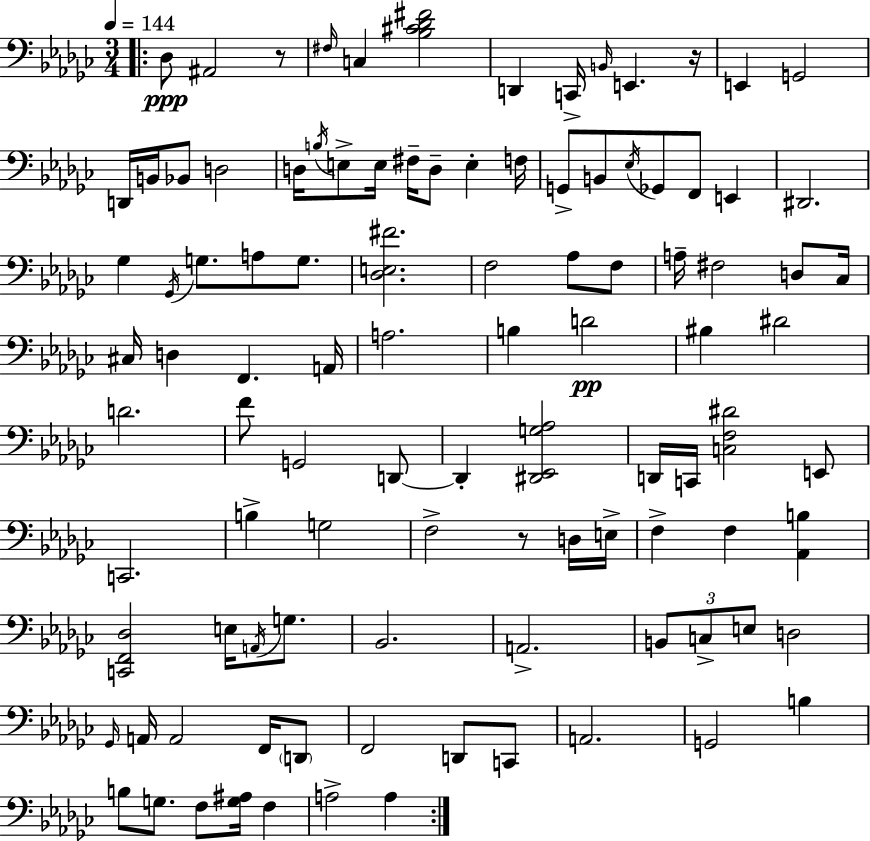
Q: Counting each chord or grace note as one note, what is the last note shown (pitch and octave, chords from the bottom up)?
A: A3